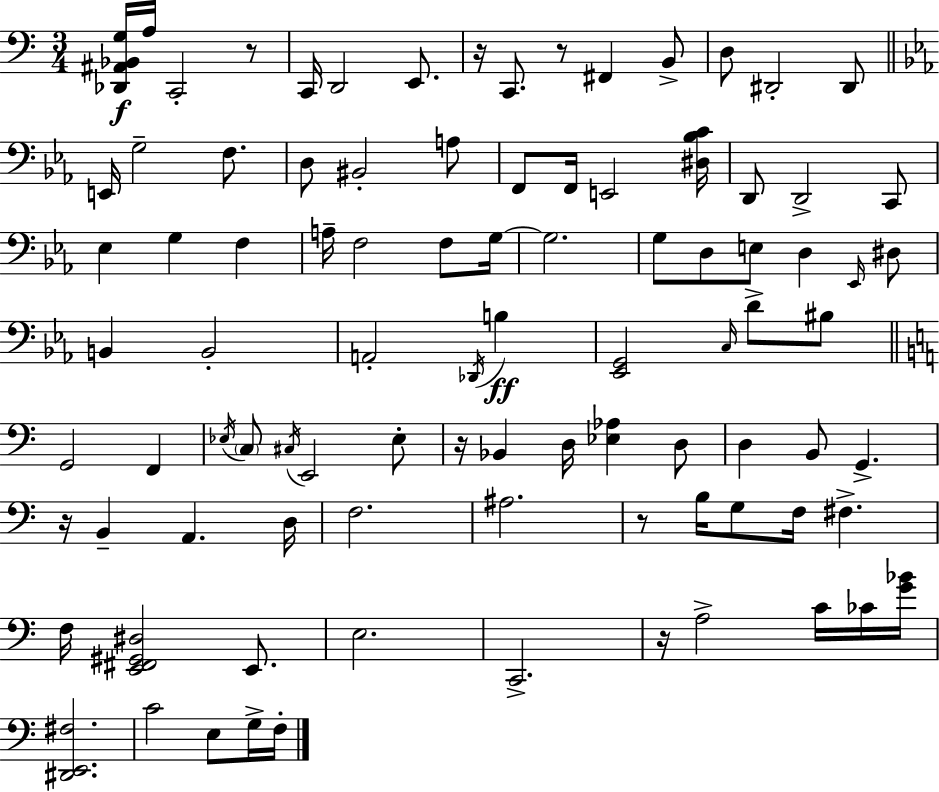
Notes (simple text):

[Db2,A#2,Bb2,G3]/s A3/s C2/h R/e C2/s D2/h E2/e. R/s C2/e. R/e F#2/q B2/e D3/e D#2/h D#2/e E2/s G3/h F3/e. D3/e B#2/h A3/e F2/e F2/s E2/h [D#3,Bb3,C4]/s D2/e D2/h C2/e Eb3/q G3/q F3/q A3/s F3/h F3/e G3/s G3/h. G3/e D3/e E3/e D3/q {Eb2/s} D#3/e B2/q B2/h A2/h {Db2/s} B3/q [Eb2,G2]/h {C3/s} D4/e B#3/e G2/h F2/q {Eb3/s} C3/e {C#3/s} E2/h Eb3/e R/s Bb2/q D3/s [Eb3,Ab3]/q D3/e D3/q B2/e G2/q. R/s B2/q A2/q. D3/s F3/h. A#3/h. R/e B3/s G3/e F3/s F#3/q. F3/s [E2,F#2,G#2,D#3]/h E2/e. E3/h. C2/h. R/s A3/h C4/s Cb4/s [G4,Bb4]/s [D#2,E2,F#3]/h. C4/h E3/e G3/s F3/s